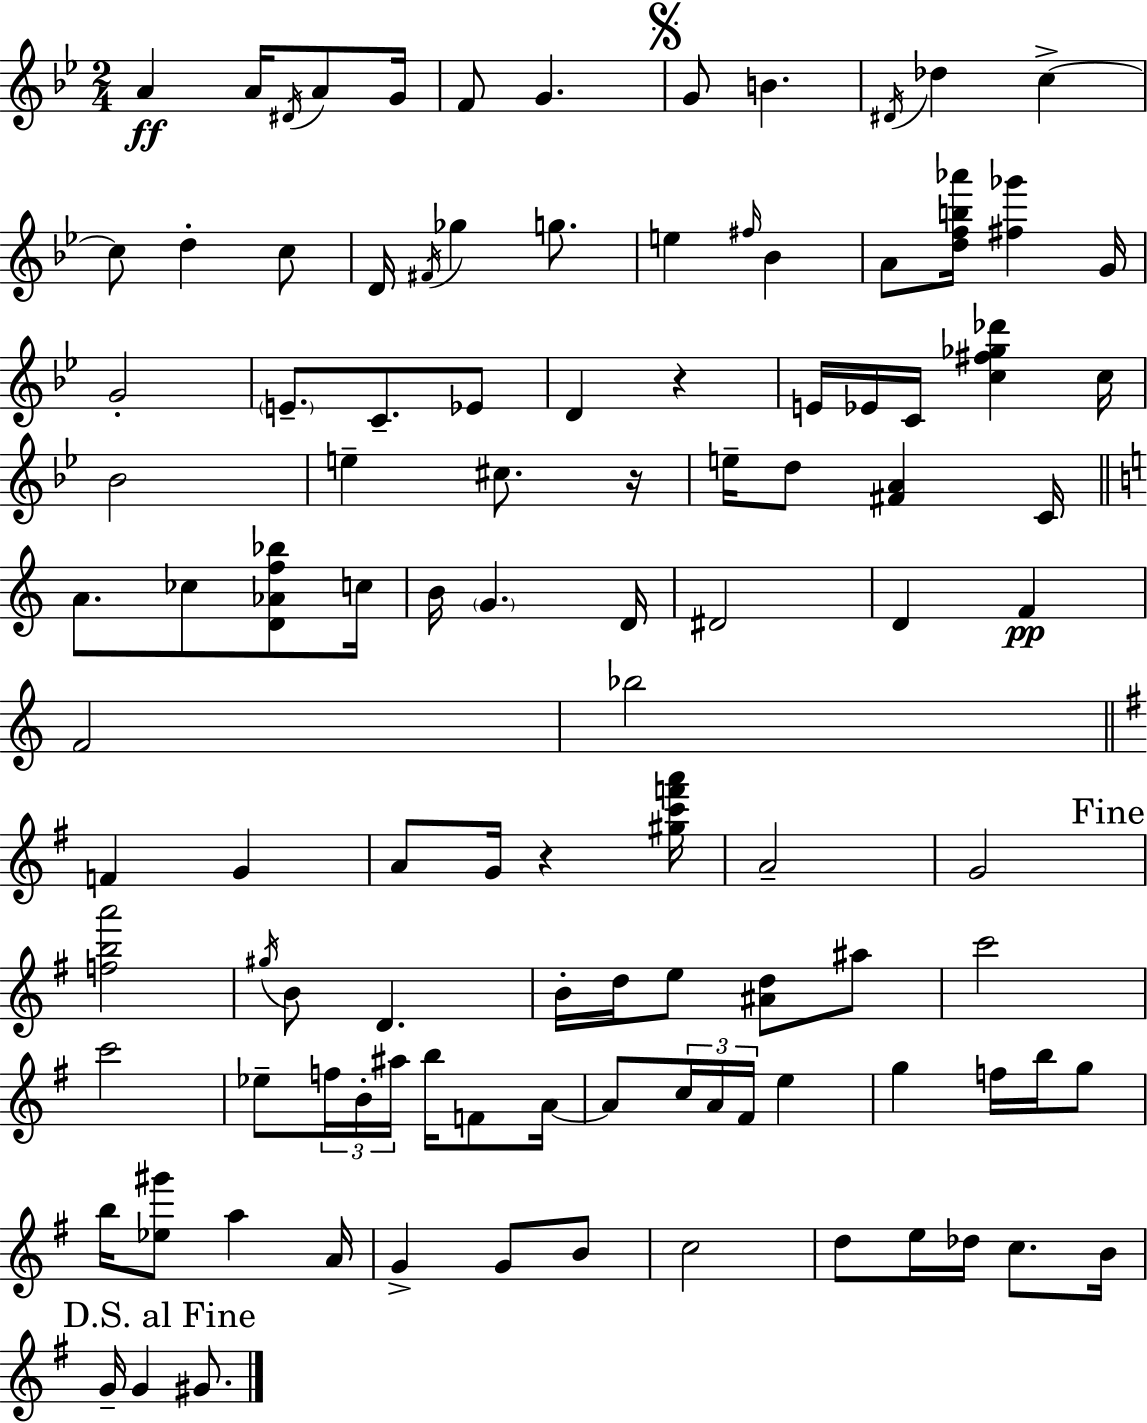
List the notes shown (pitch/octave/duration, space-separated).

A4/q A4/s {D#4/s} A4/e G4/s F4/e G4/q. G4/e B4/q. {D#4/s} Db5/q C5/q C5/e D5/q C5/e D4/s {F#4/s} Gb5/q G5/e. E5/q {F#5/s} Bb4/q A4/e [D5,F5,B5,Ab6]/s [F#5,Gb6]/q G4/s G4/h E4/e. C4/e. Eb4/e D4/q R/q E4/s Eb4/s C4/s [C5,F#5,Gb5,Db6]/q C5/s Bb4/h E5/q C#5/e. R/s E5/s D5/e [F#4,A4]/q C4/s A4/e. Cb5/e [D4,Ab4,F5,Bb5]/e C5/s B4/s G4/q. D4/s D#4/h D4/q F4/q F4/h Bb5/h F4/q G4/q A4/e G4/s R/q [G#5,C6,F6,A6]/s A4/h G4/h [F5,B5,A6]/h {G#5/s} B4/e D4/q. B4/s D5/s E5/e [A#4,D5]/e A#5/e C6/h C6/h Eb5/e 3(F5/s B4/s A#5/s) B5/s F4/e A4/s A4/e 3(C5/s A4/s F#4/s) E5/q G5/q F5/s B5/s G5/e B5/s [Eb5,G#6]/e A5/q A4/s G4/q G4/e B4/e C5/h D5/e E5/s Db5/s C5/e. B4/s G4/s G4/q G#4/e.